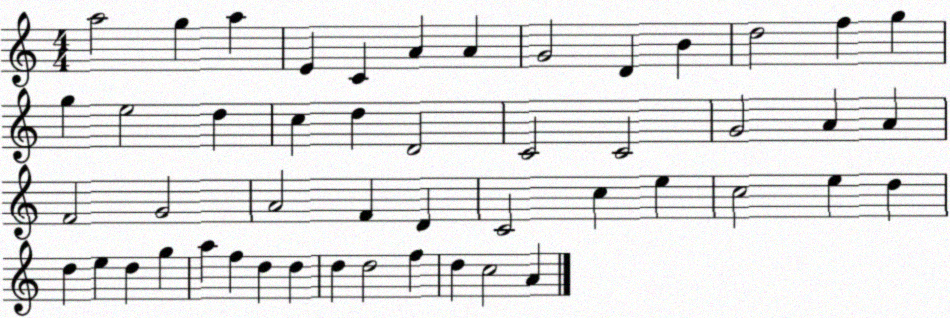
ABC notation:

X:1
T:
M:4/4
L:1/8
K:C
a4 g2 a2 | E2 C2 A2 A2 | G4 D2 B2 | d4 f2 g2 |
g2 e4 d2 | c2 d2 D4 | C4 C4 | G4 A2 A2 |
F4 G4 | A4 F2 D2 | C4 c2 e2 | c4 e2 d2 |
d2 e2 d2 g2 | a2 f2 d2 d2 | d2 d4 f2 | d2 c4 A2 |]